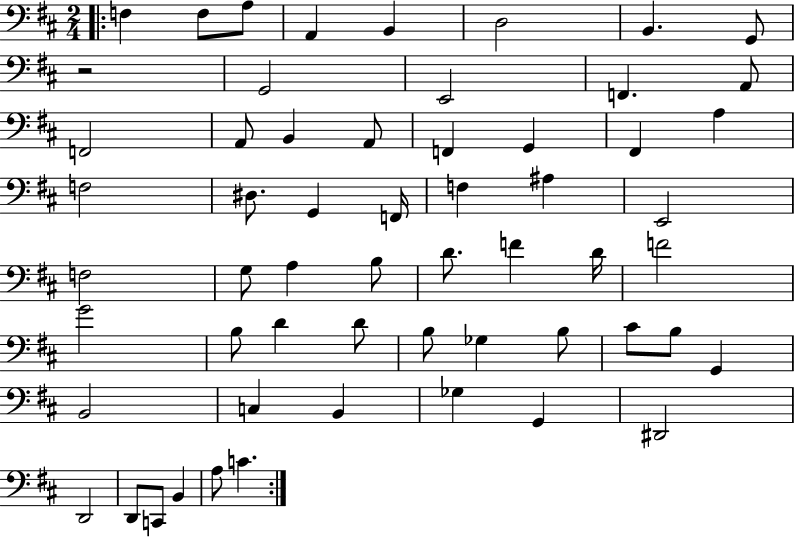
F3/q F3/e A3/e A2/q B2/q D3/h B2/q. G2/e R/h G2/h E2/h F2/q. A2/e F2/h A2/e B2/q A2/e F2/q G2/q F#2/q A3/q F3/h D#3/e. G2/q F2/s F3/q A#3/q E2/h F3/h G3/e A3/q B3/e D4/e. F4/q D4/s F4/h G4/h B3/e D4/q D4/e B3/e Gb3/q B3/e C#4/e B3/e G2/q B2/h C3/q B2/q Gb3/q G2/q D#2/h D2/h D2/e C2/e B2/q A3/e C4/q.